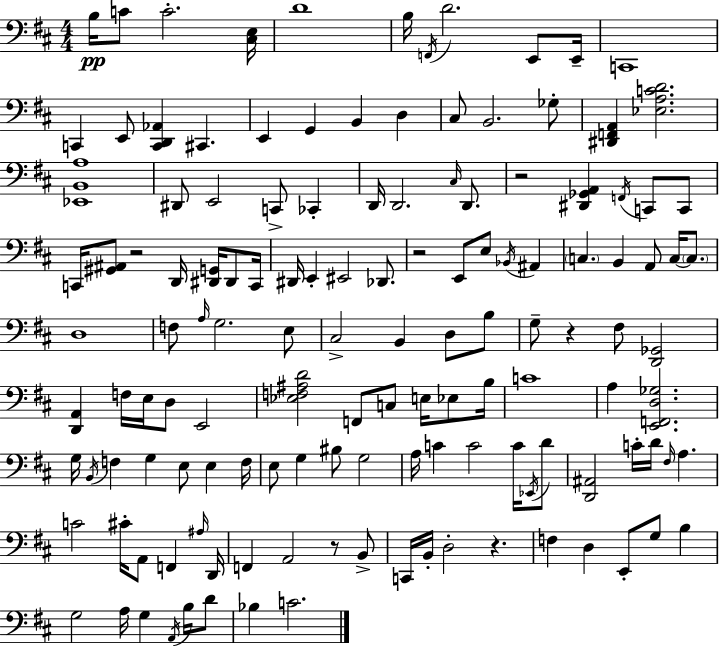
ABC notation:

X:1
T:
M:4/4
L:1/8
K:D clef=bass
!pp!B,/2 =C .=C6 [^C,E,]/2 | D8 | B,/2 {/=F,,/2} D6 E,, !tenuto!E,,/2 | =C,,8 |
=C,,2 E,, [=C,,D,,_A,,]2 ^C,,3 | E,,2 G,,2 B,,2 D,2 | C, B,,6 ._G, | [^D,,=F,,A,,]2 [_E,A,=C=D]6 |
[_E,,B,,A,]8 | ^D,, E,,4 !accent!=C,, ._C,,2 | D,,/2 D,,6 {C,/2} D,,3/2 | z4 [^D,,_G,,A,,]2 {/=F,,/2} =C,, =C,, |
=C,,/2 [^G,,^A,,] z4 D,,/2 [^D,,=G,,]/2 ^D,, =C,,/2 | ^D,,/2 .E,,2 ^E,,4 _D,,3/2 | z4 E,, E, {/_B,,/2} ^A,,2 | =C,3 B,,2 A,, =C,/2- =C,3/2 |
D,8 | =F, {A,/2} G,6 E, | !accent!C,4 B,,2 D, B, | !tenuto!G, z2 F, [D,,_G,,]4 |
[D,,A,,]2 =F,/2 E,/2 D, E,,4 | [_E,=F,^A,D]4 =F,, =C, =E,/2 _E, B,/2 | =C8 | A,2 [E,,=F,,D,_G,]6 |
G,/2 {/B,,/2} =F,2 G,2 E, E,2 =F,/2 | E, G,2 ^B, G,4 | A,/2 =C2 =C4 =C/2 {/_E,,/2} D | [D,,^A,,]4 .=C/2 D/2 {F,/2} =A,3 |
=C4 .^C/2 A,, =F,,2 {^A,/2} D,,/2 | =F,,2 A,,4 z !accent!B,, | =C,,/2 .B,,/2 .D,4 z3 | =F,2 D,2 .E,, G, B,2 |
G,4 A,/2 G,2 {/A,,/2} B,/2 D | _B,2 =C6 |]